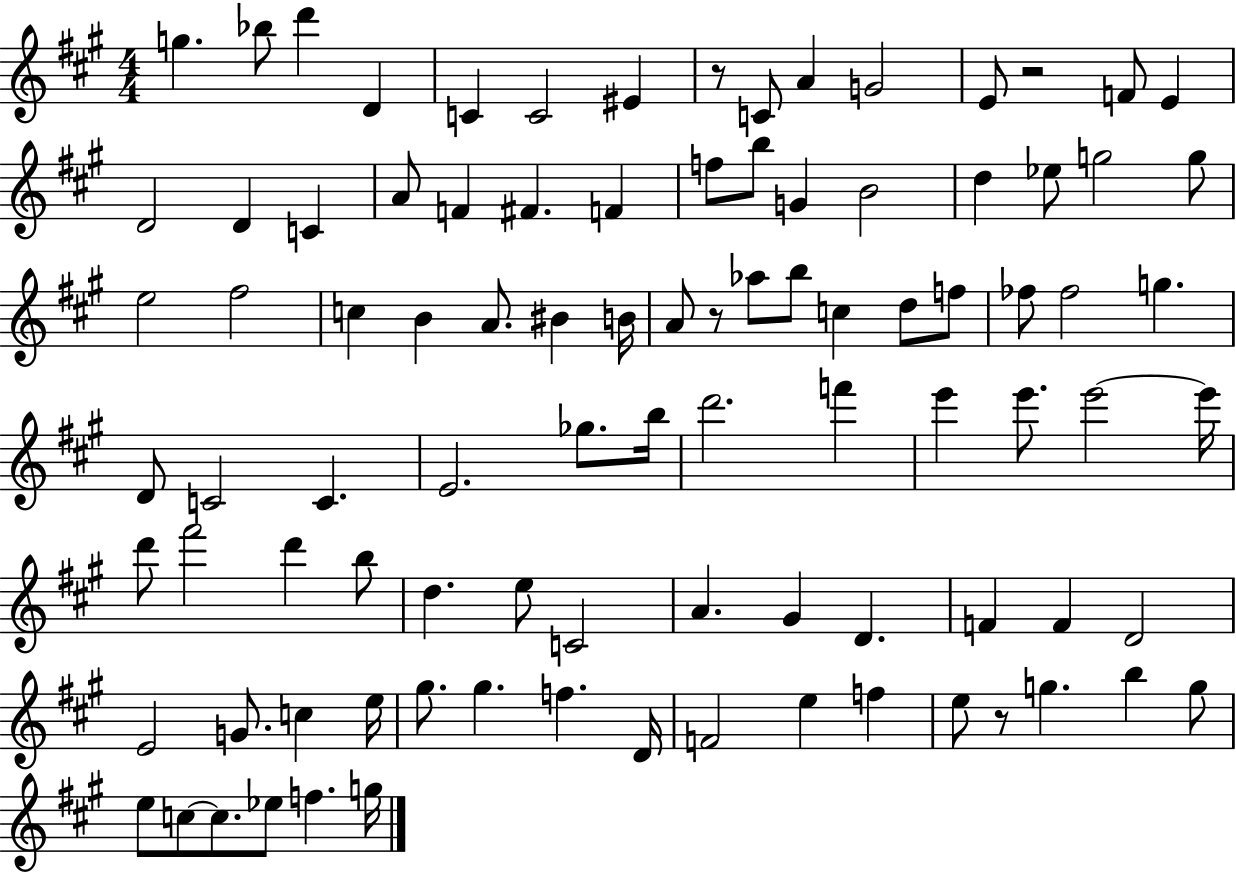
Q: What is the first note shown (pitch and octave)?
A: G5